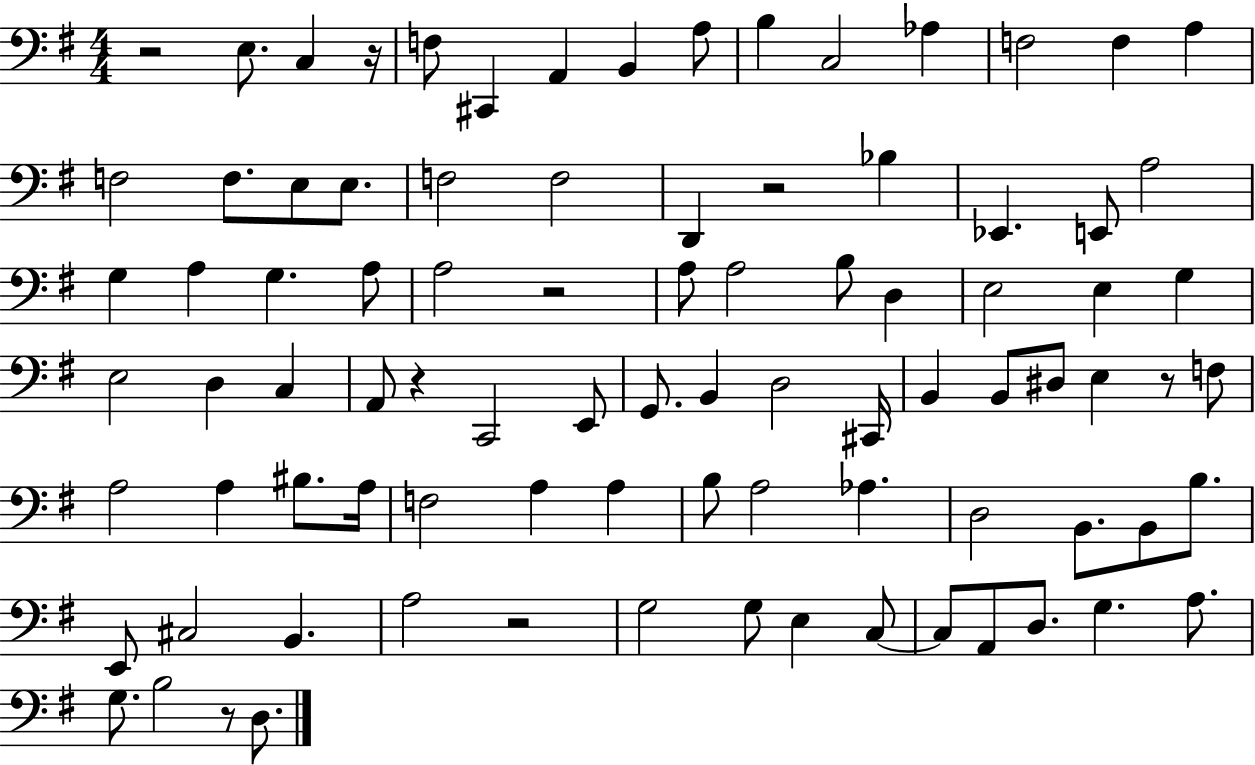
X:1
T:
M:4/4
L:1/8
K:G clef=bass
z4 E,3/2 C,2 z/2 | =F, ^C,,2 A,,2 B,,2 A, | B,2 C,4 _A,2 | =F,4 =F,2 A,2 |
=F,4 =F,3/2 E, E,3/2 | =F,4 =F,4 | D,,2 z4 _B,2 | _E,,3 =E,, A,4 |
G,2 A,2 G,3 A, | A,4 z4 | A, A,4 B, D,2 | E,4 E,2 G,2 |
E,4 D,2 C,2 | A,, z2 C,,4 E,, | G,,3/2 B,,2 D,4 ^C,,/2 | B,,2 B,, ^D, E,2 z =F, |
A,4 A,2 ^B,3/2 A,/2 | =F,4 A,2 A,2 | B, A,4 _A,3 | D,4 B,,3/2 B,, B,3/2 |
E,, ^C,4 B,,3 | A,4 z4 | G,4 G, E,2 C,- | C, A,, D,3/2 G,3 A,3/2 |
G,3/2 B,4 z D,3/2 |]